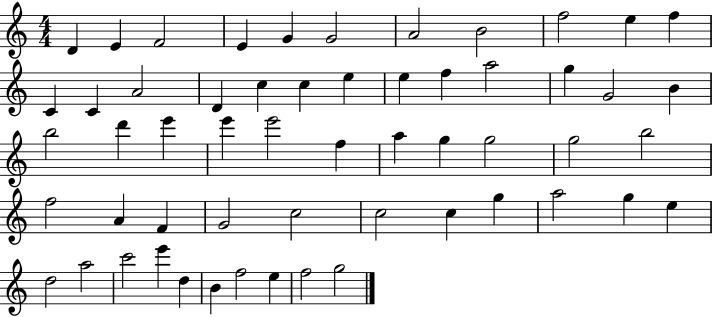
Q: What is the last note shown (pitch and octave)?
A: G5